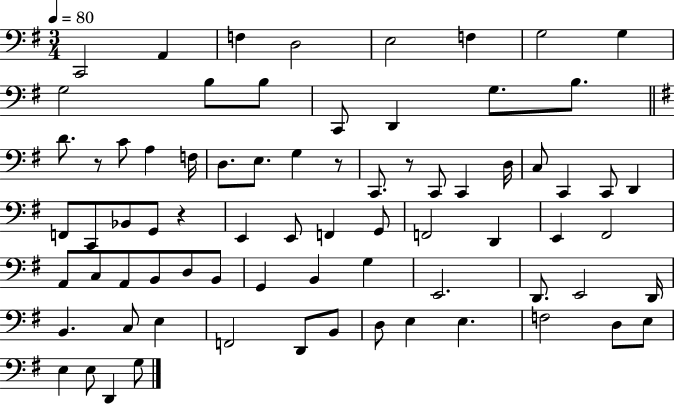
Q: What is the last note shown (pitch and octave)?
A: G3